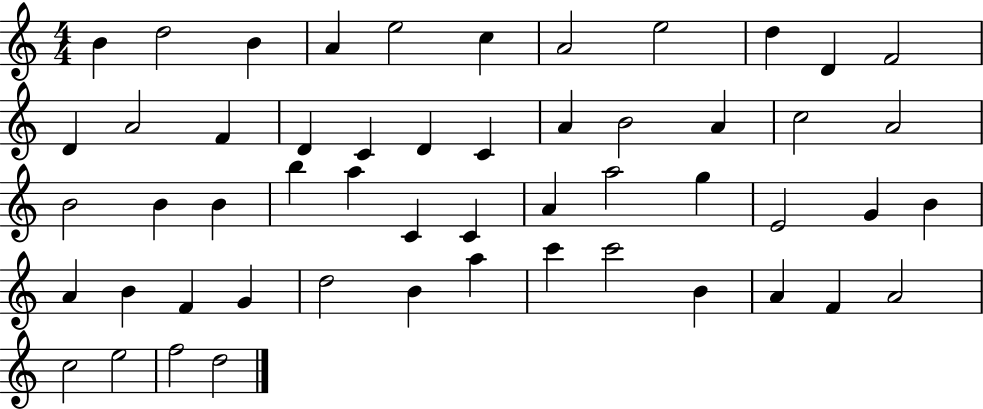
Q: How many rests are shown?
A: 0